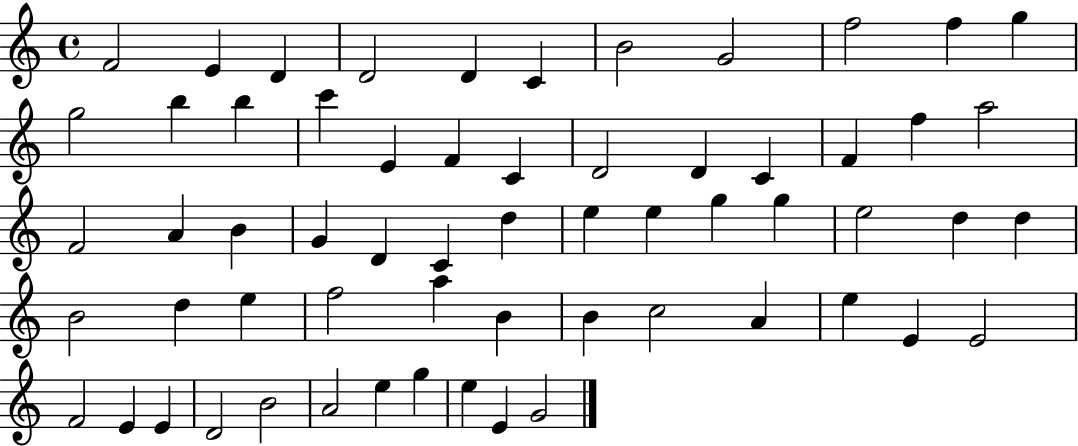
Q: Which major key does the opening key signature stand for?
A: C major